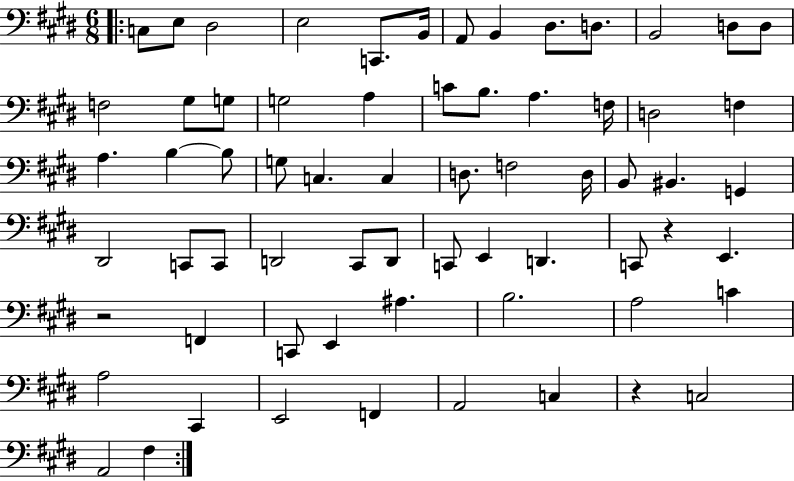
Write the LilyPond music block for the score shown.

{
  \clef bass
  \numericTimeSignature
  \time 6/8
  \key e \major
  \repeat volta 2 { \bar ".|:" c8 e8 dis2 | e2 c,8. b,16 | a,8 b,4 dis8. d8. | b,2 d8 d8 | \break f2 gis8 g8 | g2 a4 | c'8 b8. a4. f16 | d2 f4 | \break a4. b4~ b8 | g8 c4. c4 | d8. f2 d16 | b,8 bis,4. g,4 | \break dis,2 c,8 c,8 | d,2 cis,8 d,8 | c,8 e,4 d,4. | c,8 r4 e,4. | \break r2 f,4 | c,8 e,4 ais4. | b2. | a2 c'4 | \break a2 cis,4 | e,2 f,4 | a,2 c4 | r4 c2 | \break a,2 fis4 | }
}